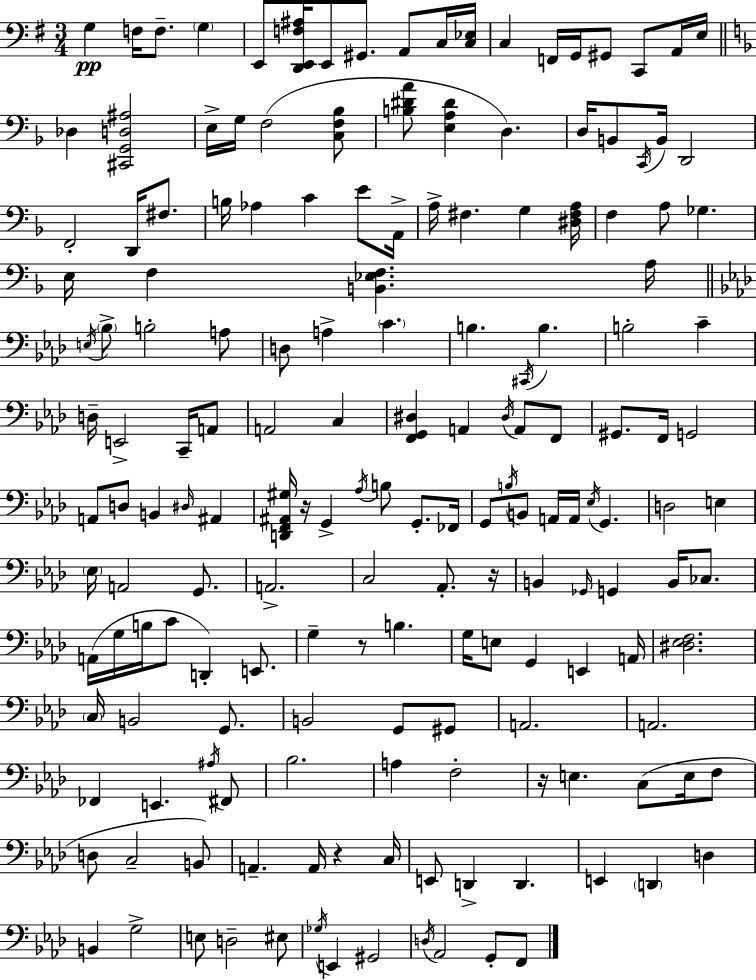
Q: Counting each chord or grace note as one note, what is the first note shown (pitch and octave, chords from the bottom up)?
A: G3